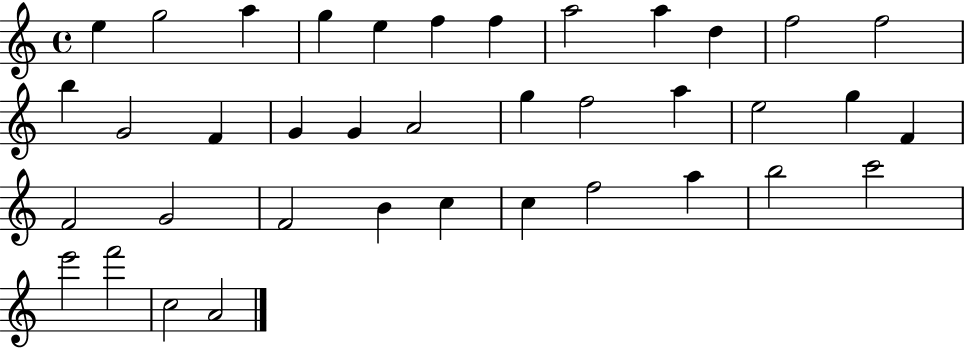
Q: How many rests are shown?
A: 0